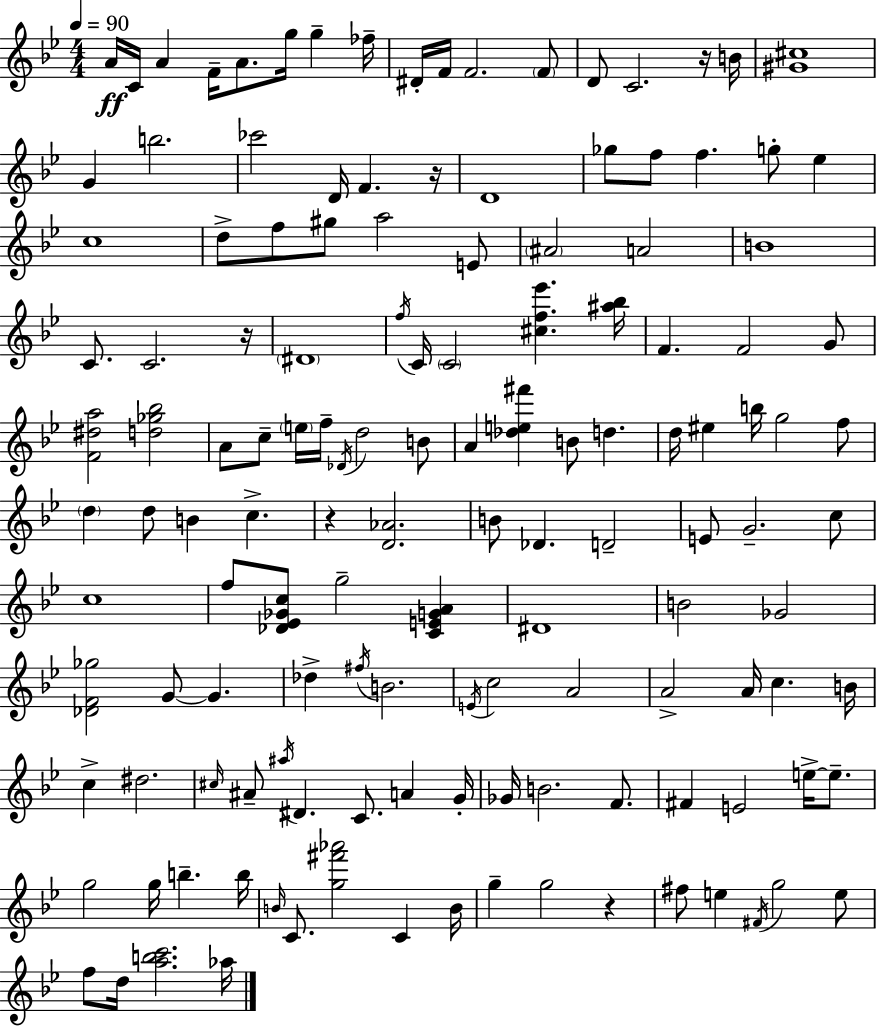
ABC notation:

X:1
T:
M:4/4
L:1/8
Q:1/4=90
K:Gm
!ff!A/2 C/2 A2 !tenuto!F/2 A3/2 g/2 !tenuto!g2 !tenuto!_f/2 | .^D/2 F/2 F6 F | D C6 z/2 =B/2 | [^G^c]8 |
G2 =b6 | _c'4 D/2 F3 z/2 | D8 | _g f f3 .=g e2 |
c8 | !accent!d f ^g a4 =E | ^A4 =A4 | =B8 |
C3/2 C6 z/2 | ^D8 | {/f/2} C/2 C4 [^cfe']3 [^ab]/2 | F3 F4 G |
[F^da]4 [=d_gb]4 | A !tenuto!c =e/2 !tenuto!f/2 {/_D/2} =d4 =B | A2 [_d=e^f']2 =B =d3 | d/2 ^e2 =b/2 g4 f |
d2 d =B2 !accent!c3 | z2 [D_A]6 | =B _D3 !tenuto!=D4 | =E !tenuto!G6 c |
c8 | f [_DE_Gc] !tenuto!=g4 [C=E=GA]2 | ^D8 | =B4 _G4 |
[_DF_g]4 =G- =G3 | !accent!_d2 {/^f/2} =B6 | {/=E/2} c4 A4 | !accent!A4 A/2 c3 =B/2 |
!accent!c2 ^d6 | {^c/2} !tenuto!^A {/^a/2} ^D3 =C3/2 =A2 .G/2 | _G/2 =B6 F3/2 | ^F2 =E4 !accent!=e/2- !tenuto!=e3/2 |
g4 g/2 !tenuto!=b3 =b/2 | {=B/2} C3/2 [g^f'_a']4 C2 =B/2 | !tenuto!g2 g4 z2 | ^f =e2 {/^F/2} g4 =e |
f d/2 [a=bc']6 _a/2 |]